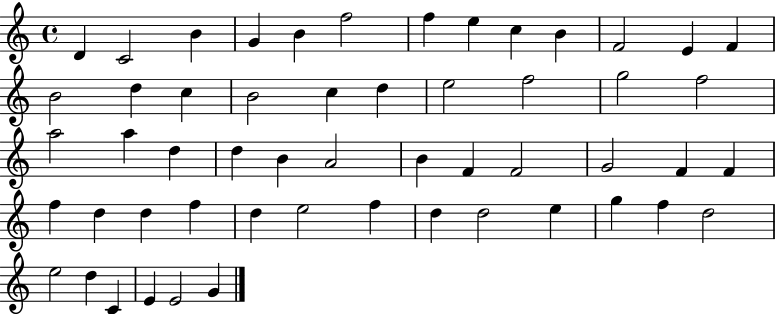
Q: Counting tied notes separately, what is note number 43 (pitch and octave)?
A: D5